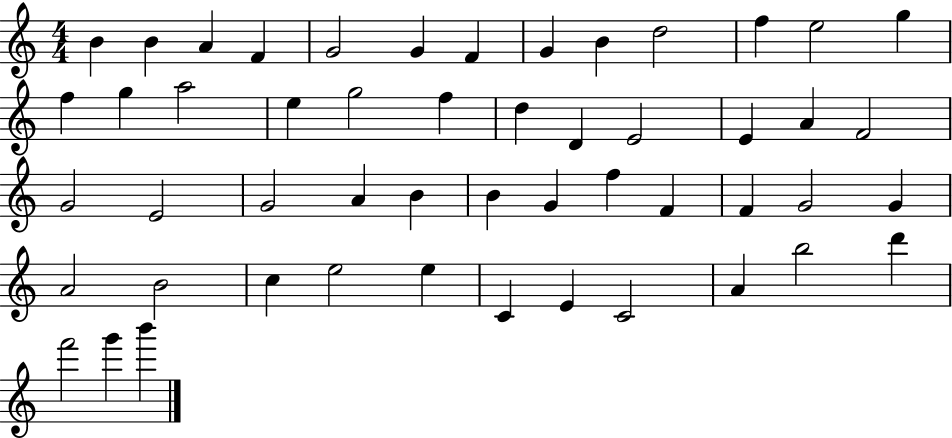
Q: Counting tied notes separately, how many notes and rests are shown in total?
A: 51